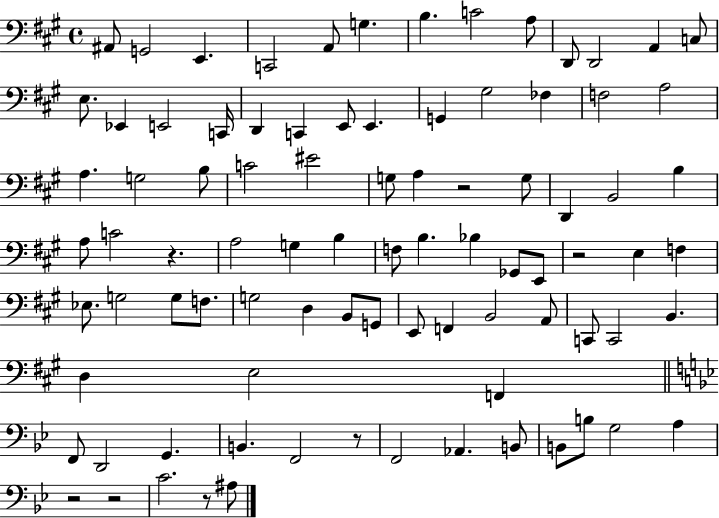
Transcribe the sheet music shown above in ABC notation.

X:1
T:
M:C
L:1/8
K:A clef=bass
^A,, =G,,4 E,,3 | =C,,4 A,, =G,3 | B,3 =C4 A, | D,, D,,4 A,,2 =C, |
E,3/2 _E,,2 =E,,4 =C,,/2 | D,,2 =C,,2 E,, E,,3 | =G,,2 ^G,4 _F,2 | =F,4 A,4 |
A,3 =G,4 B, | =C4 ^E4 | =G, A,2 z4 =G, | D,,2 B,,4 B,2 |
A, =C4 z3 | A,4 =G,2 B,2 | =F, B,3 _B,2 _G,, E,, | z4 E,2 =F,2 |
_E,3/2 =G,4 =G, =F,3/2 | =G,4 D,2 B,, =G,, | E,, =F,,2 B,,4 A,, | =C,, =C,,4 B,,3 |
D,2 E,4 =F,,2 ||
K:Gm clef=bass
F,, D,,4 G,,3 | =B,,3 F,,4 z | F,,4 _A,,3 =B,, | =B,, =B, G,4 A,2 |
z4 z4 | C6 z ^A, |]